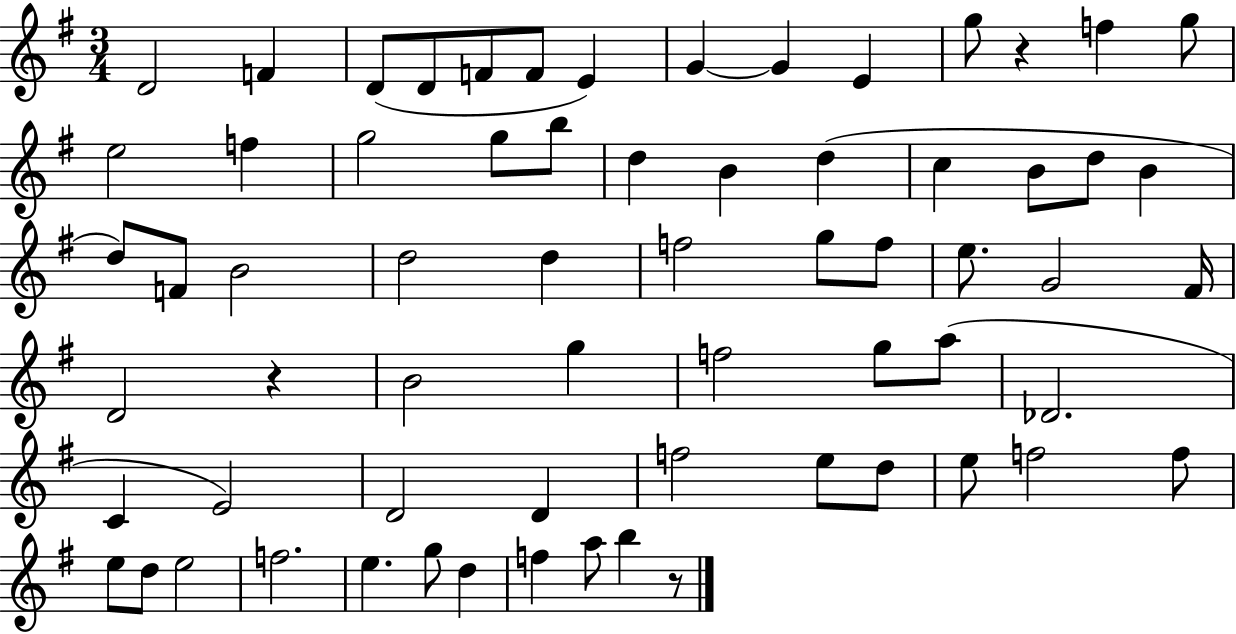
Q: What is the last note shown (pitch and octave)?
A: B5